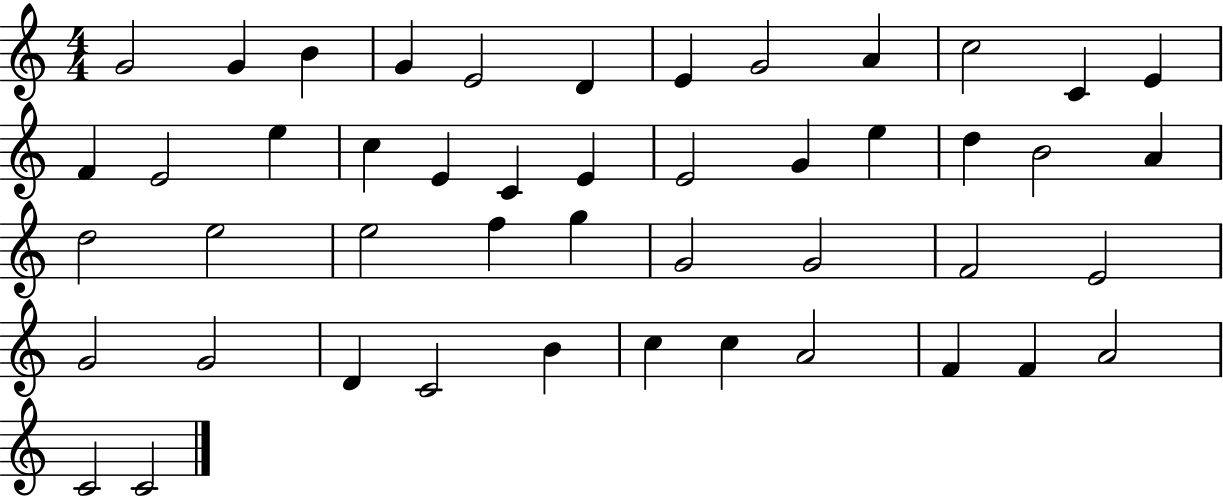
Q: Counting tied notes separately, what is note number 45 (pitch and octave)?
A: A4